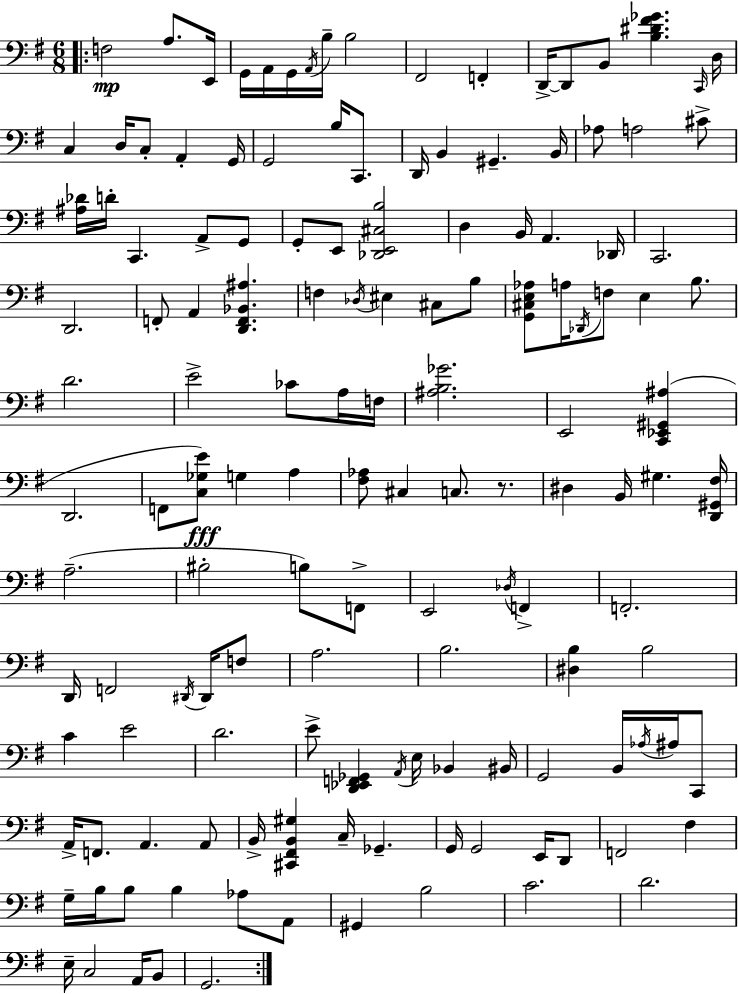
X:1
T:
M:6/8
L:1/8
K:Em clef=bass
|: !mp!=F,4 A,3/2 E,,/2 | G,,/2 A,,/2 G,,/2 {/A,,/2} !tenuto!B,/2 B,4 | F,,4 .=F,,2 | !accent!D,,/2- D,, B,, [B,^DF_G]3 {C,,/2} =D,/2 |
C,2 D,/2 .C, .A,,2 G,,/2 | G,,4 B,/2 C,,3/2 | D,,/2 B,,2 !tenuto!^G,,3 B,,/2 | _A, =A,4 !accent!^C |
[^A,_D]/2 .=D/2 C,,3 !accent!=A,, G,, | .G,, E,, [_D,,E,,^C,B,]4 | D,2 B,,/2 A,,3 _D,,/2 | C,,6 |
D,,6 | .=F,, A,,2 [D,,=F,,_B,,^A,]3 | =F,2 {/_D,/2} ^E,2 ^C, B, | [G,,^C,E,_A,] =A,/2 {/_D,,/2} =F, E,2 B,3/2 |
D6 | !accent!E4 _C A,/2 =F,/2 | [^A,B,_G]6 | E,,4 ([C,,_E,,^G,,^A,]2 |
D,,6 | =F,, !fff![C,_G,E]) =G,2 A,2 | [F,_A,] ^C,2 =C,3/2 z3/2 | ^D,2 B,,/2 ^G,3 [=D,,^G,,F,]/2 |
(!tenuto!A,6 | .^B,4 =B,) !accent!=F,, | E,,4 {/_D,/2} !accent!=F,,2 | .=F,,6 |
D,,/2 =F,,4 {/^D,,/2} ^D,,/2 =F, | A,6 | B,6 | [^D,B,]2 B,4 |
C2 E4 | D6 | !accent!E [D,,_E,,=F,,_G,,]2 {/A,,/2} =E,/2 _B,,2 ^B,,/2 | G,,4 B,,/2 {/_A,/2} ^A,/2 C,, |
!accent!A,,/2 =F,,3/2 A,,3 A,, | !accent!B,,/2 [^C,,F,,B,,^G,]2 !tenuto!=C,/2 !tenuto!_G,,3 | G,,/2 G,,4 E,,/2 D,, | =F,,4 ^F,2 |
!tenuto!G,/2 B,/2 B, B,2 _A, =A,, | ^G,,2 B,4 | C6 | D6 |
!tenuto!E,/2 C,4 A,,/2 B,, | G,,6 :|